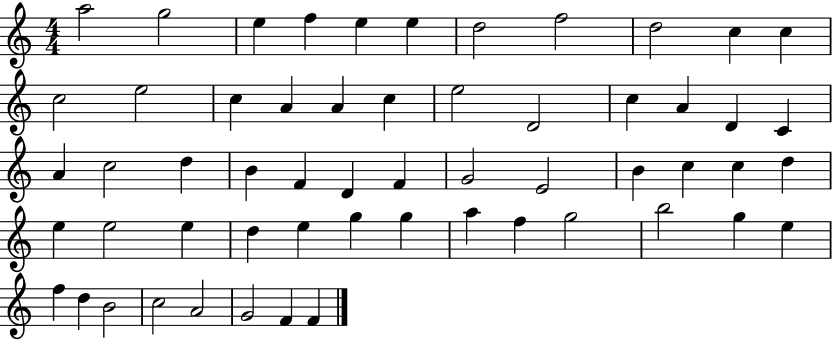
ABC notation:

X:1
T:
M:4/4
L:1/8
K:C
a4 g4 | e2 f2 e2 e2 | d4 f4 | d4 c2 c2 |
c4 e4 | c2 A2 A2 c2 | e4 D4 | c2 A2 D2 C2 |
A2 c4 d2 | B2 F2 D2 F2 | G4 E4 | B2 c2 c2 d2 |
e2 e4 e2 | d2 e2 g2 g2 | a2 f2 g4 | b4 g2 e2 |
f2 d2 B4 | c4 A4 | G4 F2 F2 |]